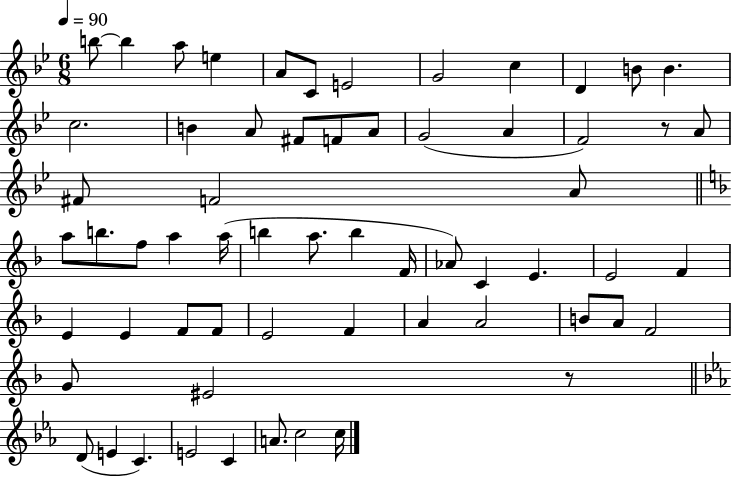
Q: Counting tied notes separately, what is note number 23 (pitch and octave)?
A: F#4